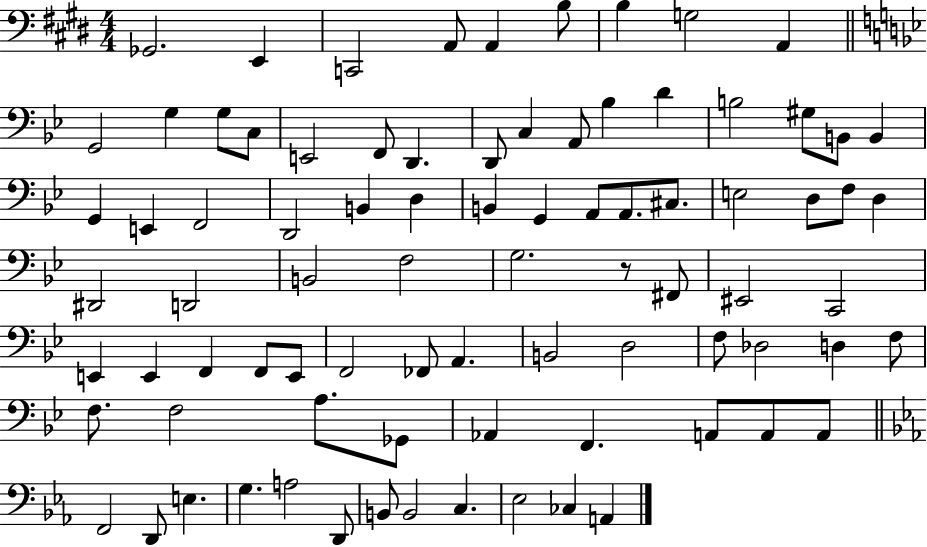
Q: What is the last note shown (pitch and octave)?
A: A2